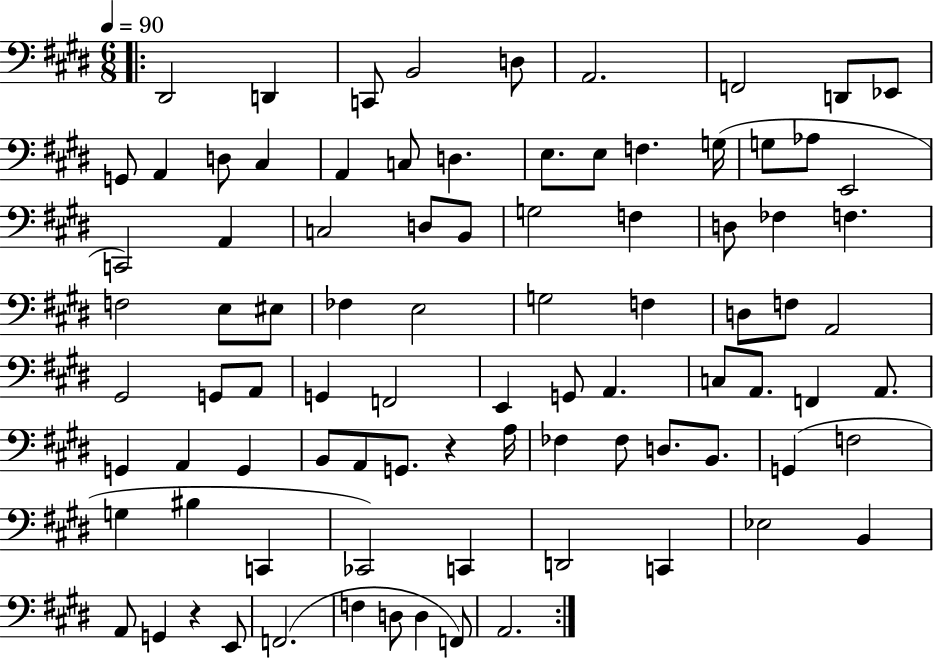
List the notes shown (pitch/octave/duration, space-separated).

D#2/h D2/q C2/e B2/h D3/e A2/h. F2/h D2/e Eb2/e G2/e A2/q D3/e C#3/q A2/q C3/e D3/q. E3/e. E3/e F3/q. G3/s G3/e Ab3/e E2/h C2/h A2/q C3/h D3/e B2/e G3/h F3/q D3/e Fb3/q F3/q. F3/h E3/e E#3/e Fb3/q E3/h G3/h F3/q D3/e F3/e A2/h G#2/h G2/e A2/e G2/q F2/h E2/q G2/e A2/q. C3/e A2/e. F2/q A2/e. G2/q A2/q G2/q B2/e A2/e G2/e. R/q A3/s Fb3/q Fb3/e D3/e. B2/e. G2/q F3/h G3/q B#3/q C2/q Cb2/h C2/q D2/h C2/q Eb3/h B2/q A2/e G2/q R/q E2/e F2/h. F3/q D3/e D3/q F2/e A2/h.